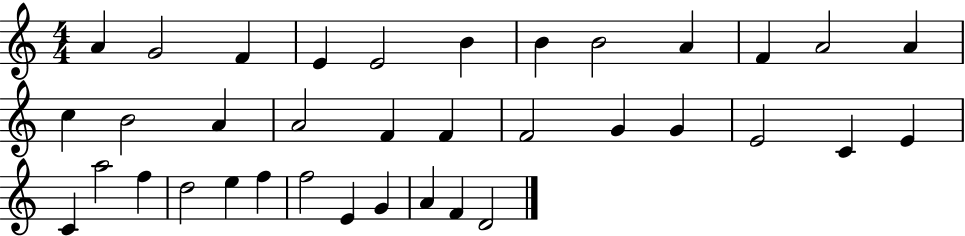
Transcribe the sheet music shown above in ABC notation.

X:1
T:
M:4/4
L:1/8
K:C
A2 G4 F2 | E2 E4 B2 | B2 B4 A2 | F2 A4 A2 |
c2 B4 A2 | A4 F2 F2 | F4 G2 G2 | E4 C2 E2 |
C2 a4 f2 | d4 e2 f2 | f4 E2 G2 | A2 F2 D4 |]